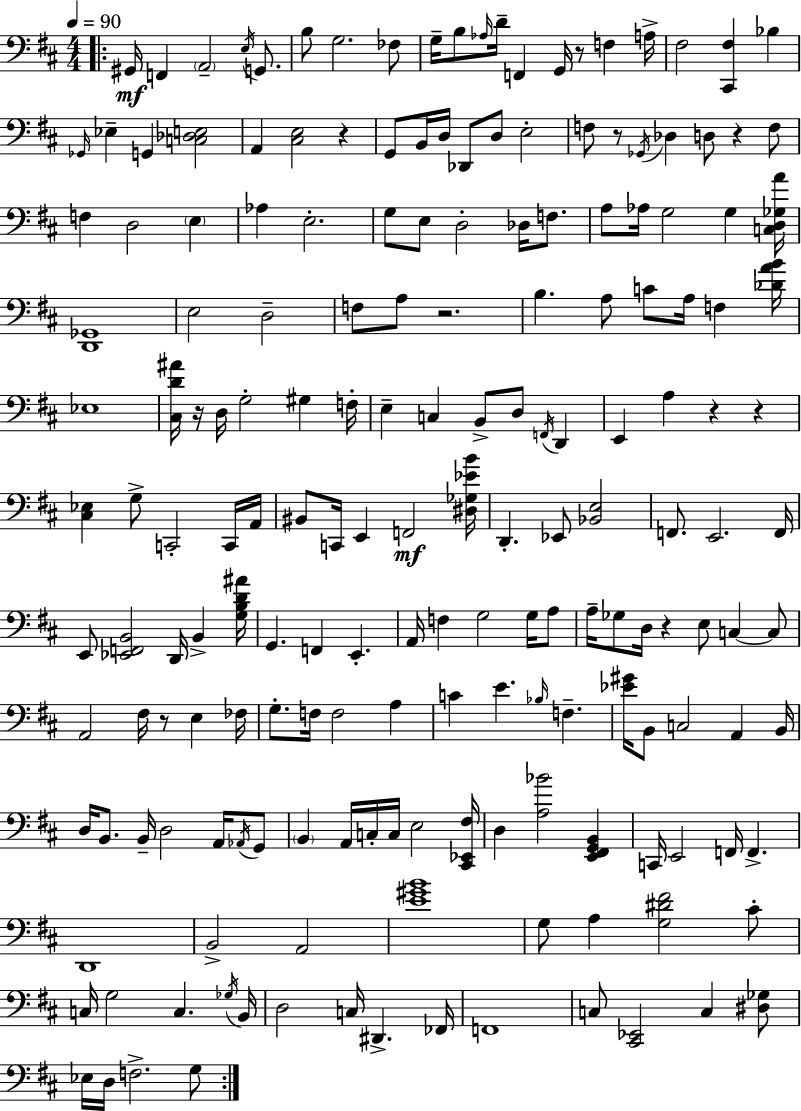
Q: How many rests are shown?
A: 10